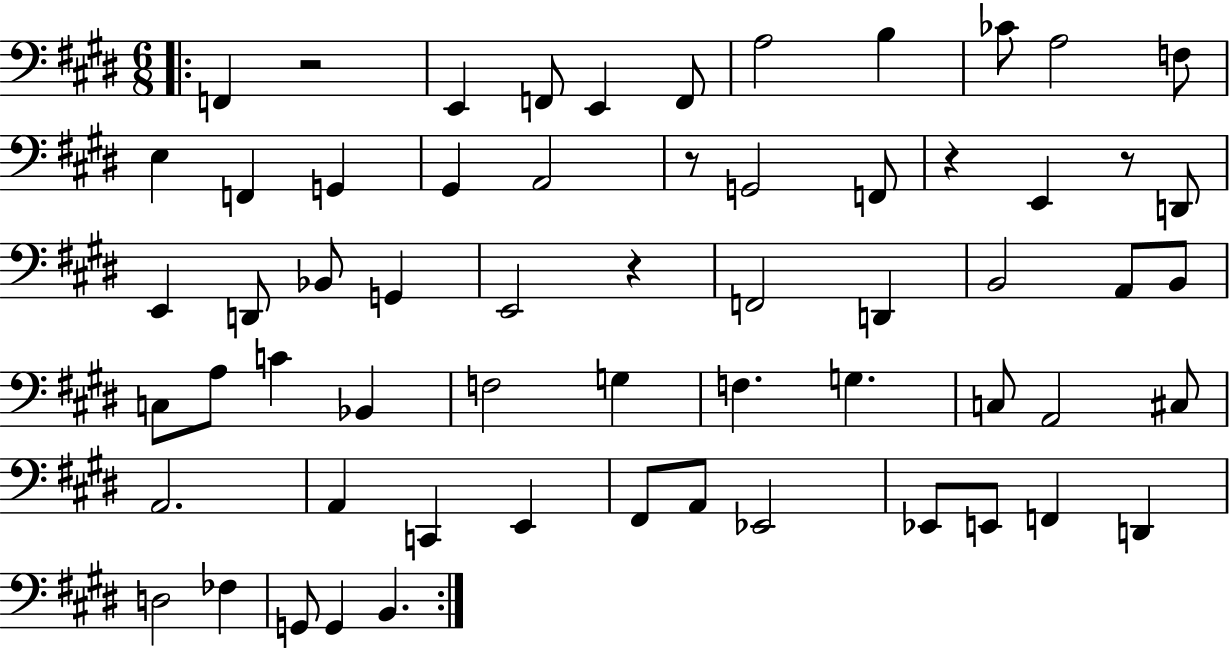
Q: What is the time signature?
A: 6/8